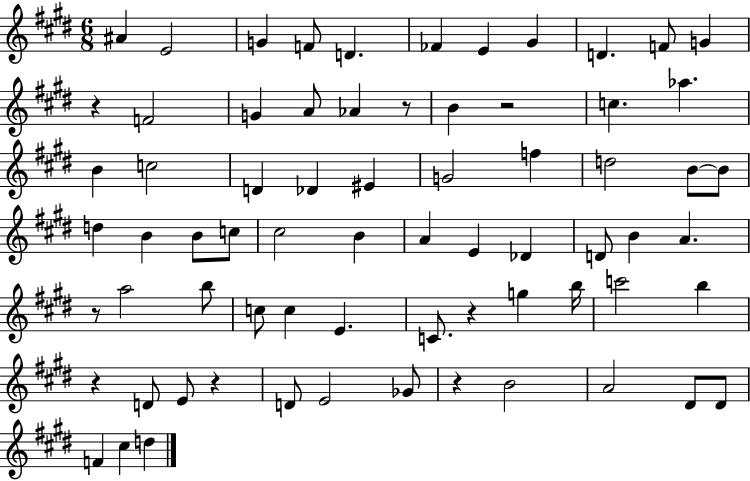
X:1
T:
M:6/8
L:1/8
K:E
^A2 E4 | =G2 =F =D3 | _F2 E2 G2 | =D3 =F =G2 |
z2 =F4 | =G2 A _A2 z | B2 z4 | =c3 _a3 |
B2 =c4 | =D2 _D2 ^E2 | =G4 =f2 | =d4 B- B |
=d2 B2 B =c | c4 B2 | A2 E2 _D2 | =D B2 A3 |
z a4 b | =c =c2 E3 | =C3/2 z2 =g2 b/2 | =c'4 b2 |
z2 =D E z2 | =D E4 _G | z2 B4 | A4 D D |
=F2 c2 =d2 |]